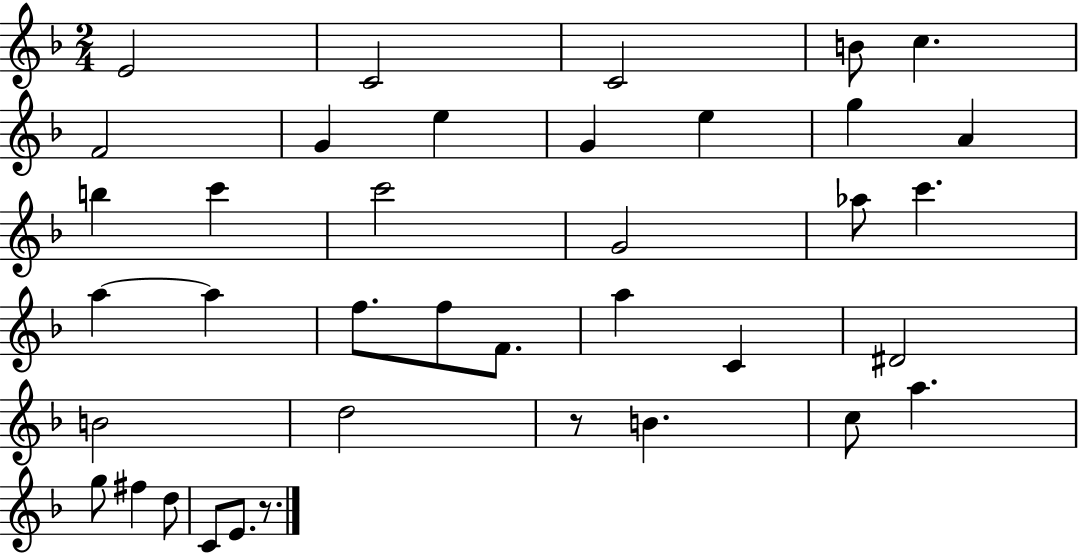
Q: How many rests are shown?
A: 2